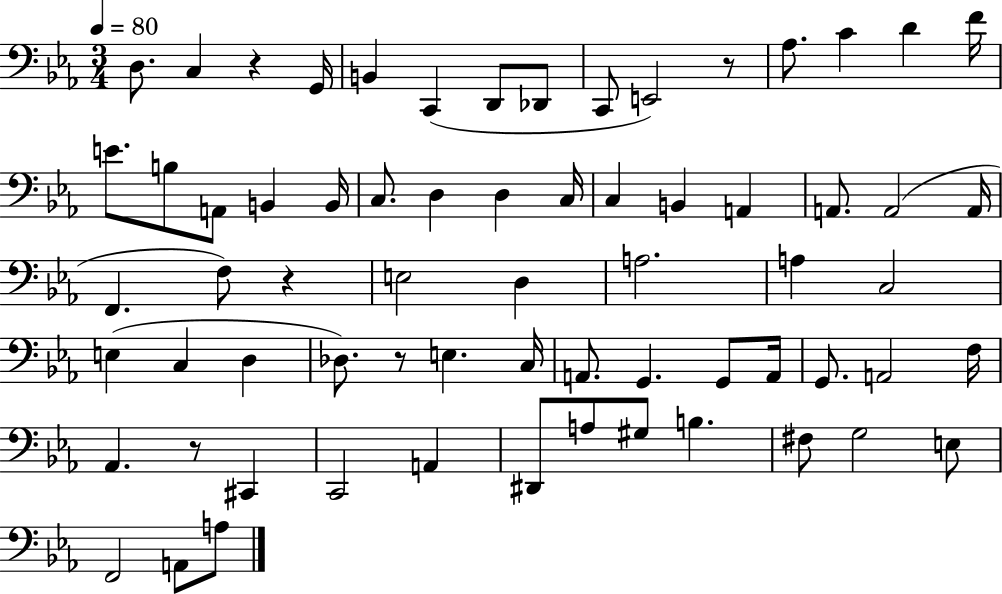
X:1
T:
M:3/4
L:1/8
Q:1/4=80
K:Eb clef=bass
D,3/2 C,2 z2 G,,/2 | =B,,2 (C,,2 D,, _D,, | C,, =E,,4) z | A,3/2 C2 D2 F/2 |
=E3/2 =B, =A,, =B,,2 =B,,/2 | C,3/2 D,2 D,2 C,/2 | C,2 =B,,2 =A,,2 | =A,,3/2 (=A,,4 =A,,/2 |
F,,3 F,) z2 | =E,4 D,2 | =A,6 | =A,2 C,4 |
(=E,2 C,2 D,2 | _D,3/2) z =E,3 C,/2 | =A,,3/2 G,,3 G,, =A,,/2 | G,,3/2 =A,,4 F,/2 |
A,,3 z ^C,,2 | C,,4 =A,,2 | ^D,, =A, ^G, =B,3 | ^F, G,4 =E, |
F,,4 =A,, =A, |]